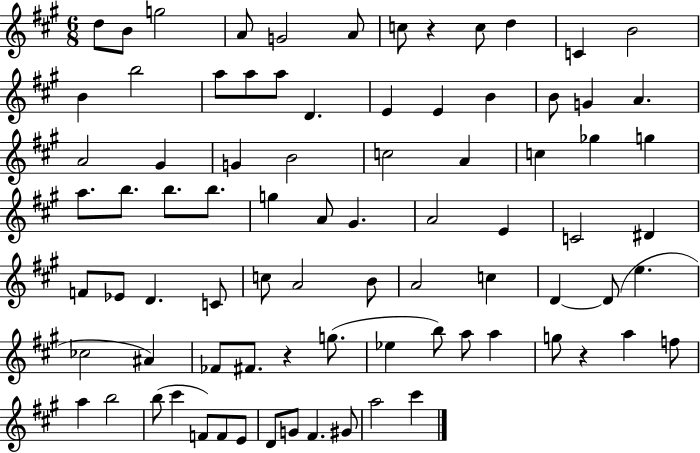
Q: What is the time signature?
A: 6/8